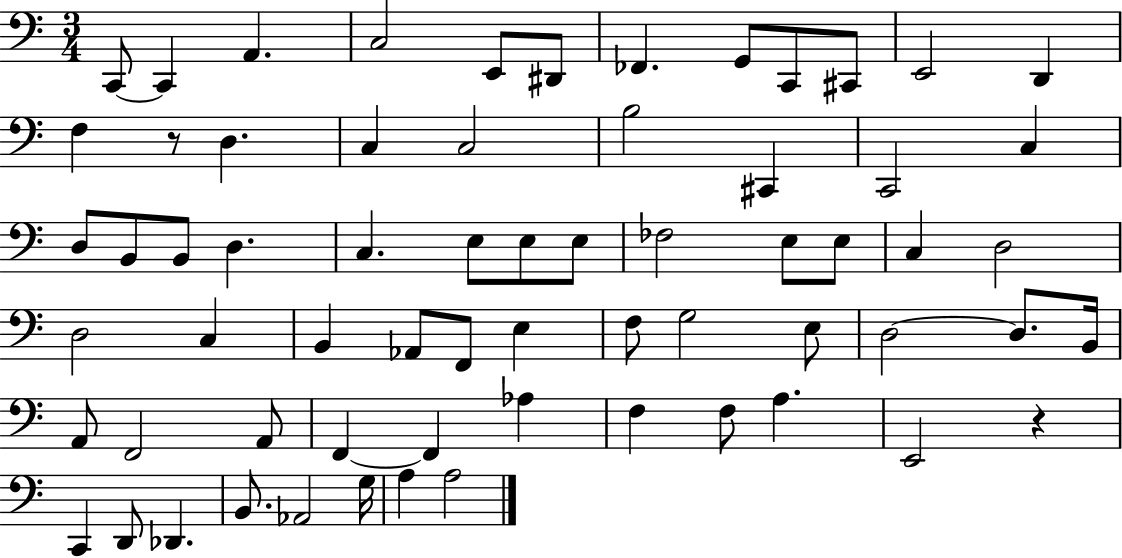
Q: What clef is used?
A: bass